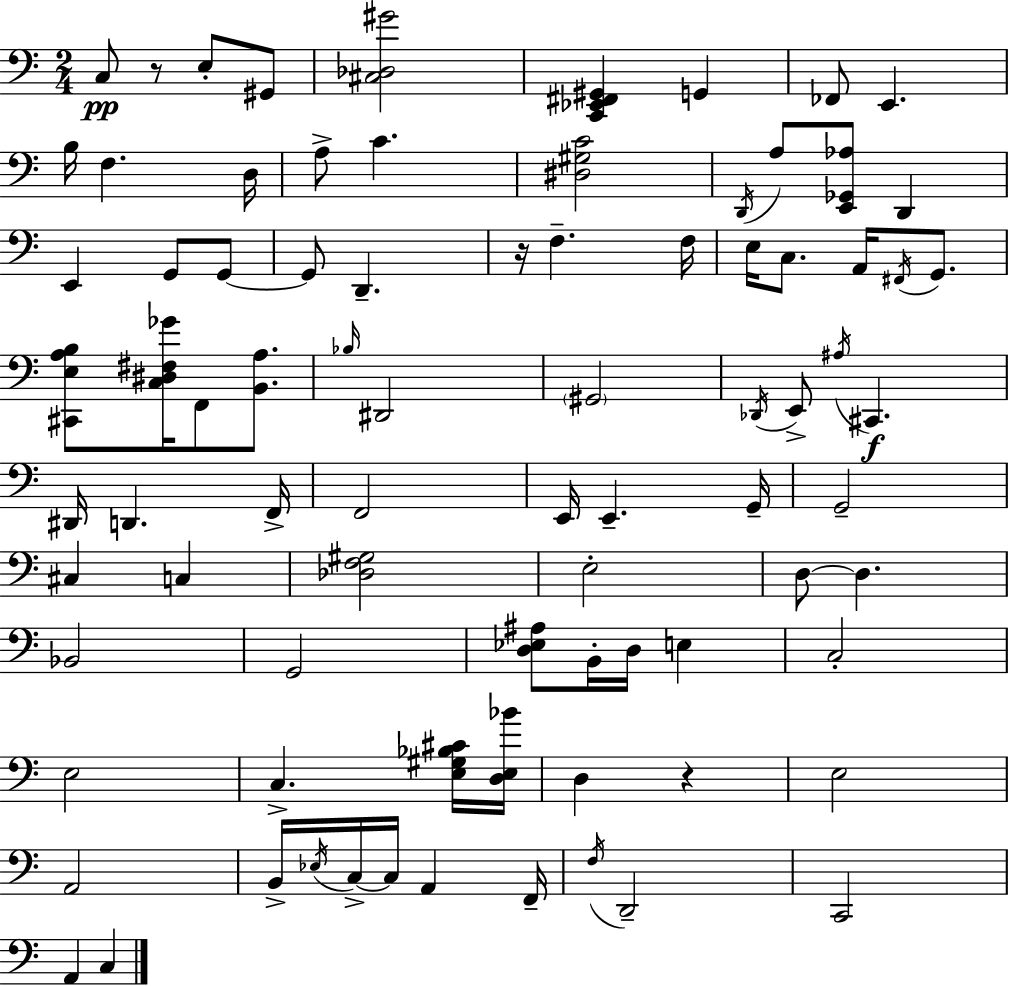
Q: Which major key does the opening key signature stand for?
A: C major